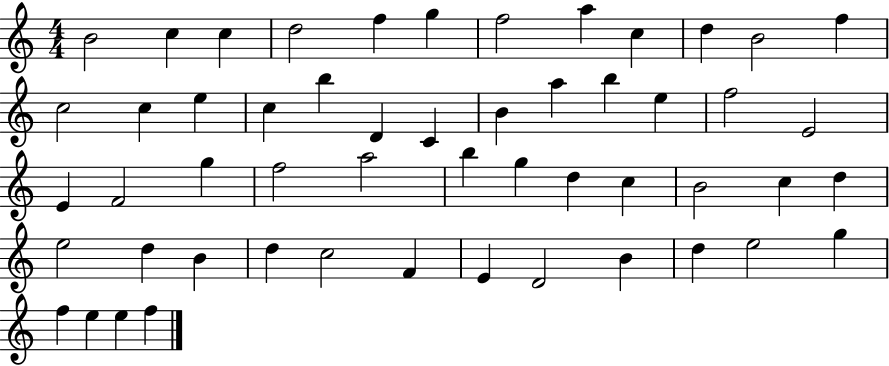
X:1
T:
M:4/4
L:1/8
K:C
B4 c2 c2 | d4 f2 g2 | f4 a2 c2 | d2 B4 f2 |
c4 c2 e2 | c2 b2 D2 C2 | B2 a2 b2 e2 | f4 E4 |
E2 F4 g2 | f4 a4 | b2 g2 d2 c2 | B4 c2 d2 |
e4 d2 B2 | d2 c4 F2 | E2 D4 B2 | d2 e4 g2 |
f2 e2 e2 f2 |]